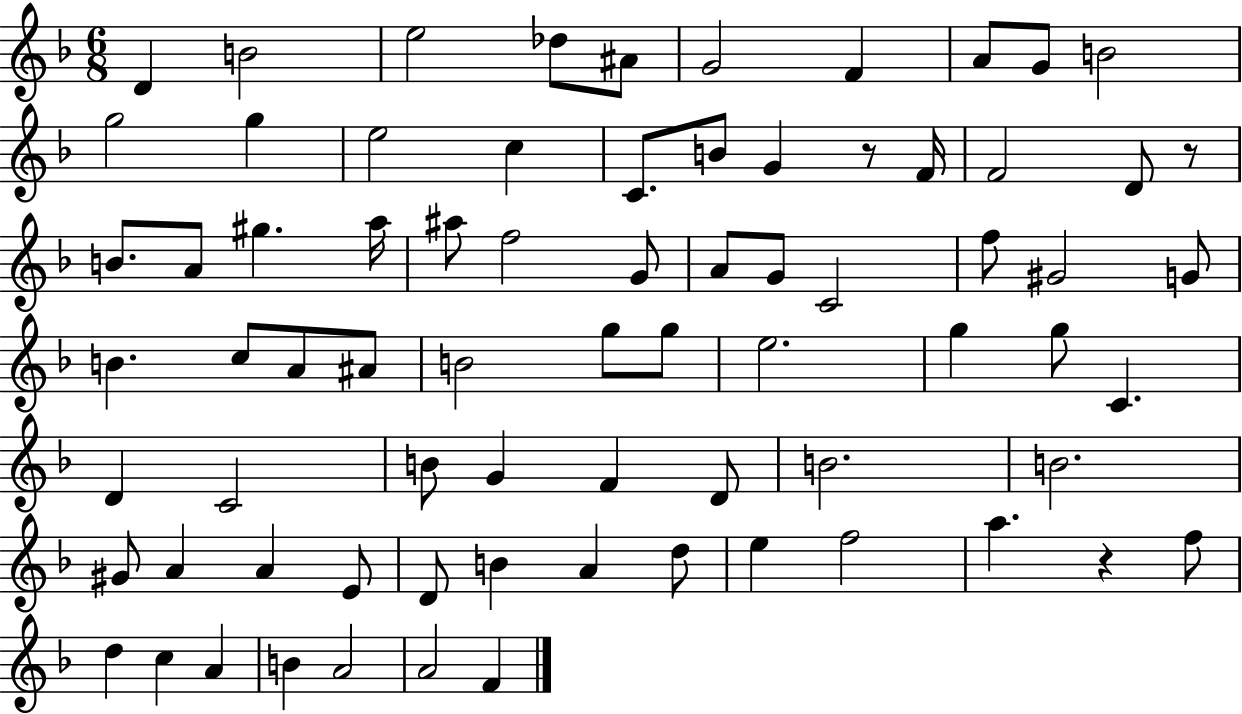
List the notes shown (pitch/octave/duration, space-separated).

D4/q B4/h E5/h Db5/e A#4/e G4/h F4/q A4/e G4/e B4/h G5/h G5/q E5/h C5/q C4/e. B4/e G4/q R/e F4/s F4/h D4/e R/e B4/e. A4/e G#5/q. A5/s A#5/e F5/h G4/e A4/e G4/e C4/h F5/e G#4/h G4/e B4/q. C5/e A4/e A#4/e B4/h G5/e G5/e E5/h. G5/q G5/e C4/q. D4/q C4/h B4/e G4/q F4/q D4/e B4/h. B4/h. G#4/e A4/q A4/q E4/e D4/e B4/q A4/q D5/e E5/q F5/h A5/q. R/q F5/e D5/q C5/q A4/q B4/q A4/h A4/h F4/q